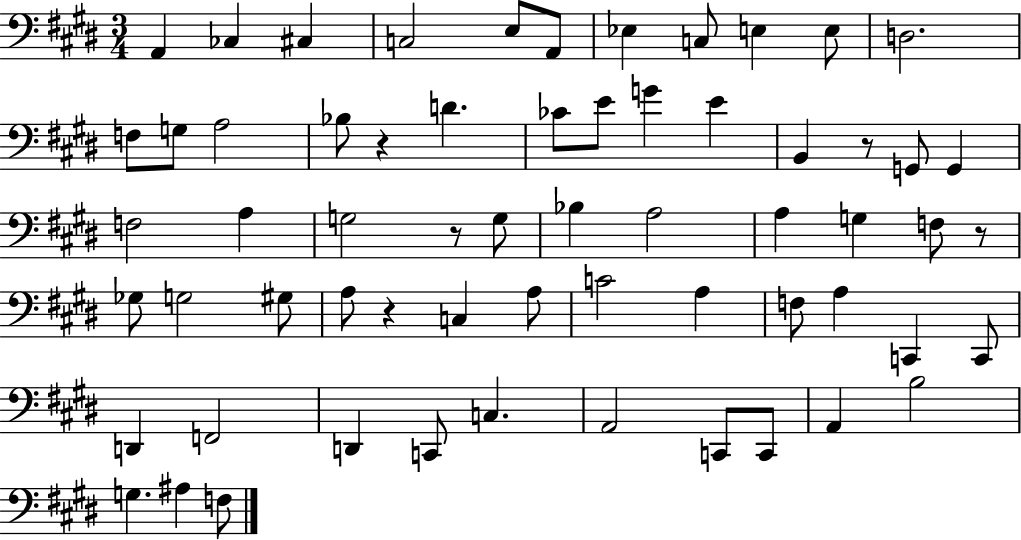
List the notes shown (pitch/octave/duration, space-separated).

A2/q Cb3/q C#3/q C3/h E3/e A2/e Eb3/q C3/e E3/q E3/e D3/h. F3/e G3/e A3/h Bb3/e R/q D4/q. Cb4/e E4/e G4/q E4/q B2/q R/e G2/e G2/q F3/h A3/q G3/h R/e G3/e Bb3/q A3/h A3/q G3/q F3/e R/e Gb3/e G3/h G#3/e A3/e R/q C3/q A3/e C4/h A3/q F3/e A3/q C2/q C2/e D2/q F2/h D2/q C2/e C3/q. A2/h C2/e C2/e A2/q B3/h G3/q. A#3/q F3/e